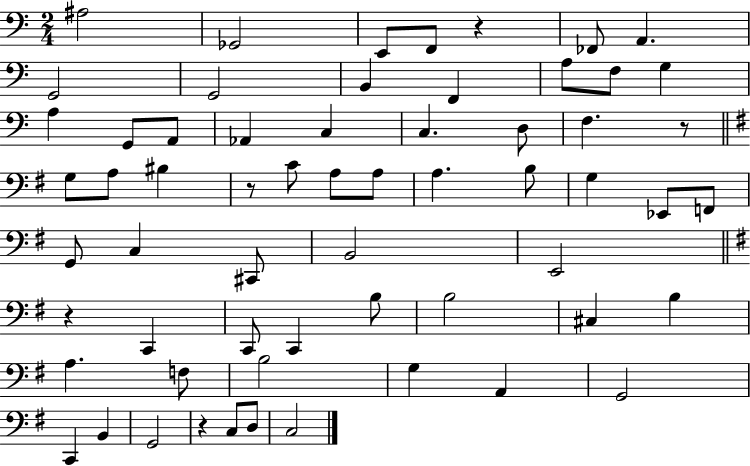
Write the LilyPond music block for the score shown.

{
  \clef bass
  \numericTimeSignature
  \time 2/4
  \key c \major
  ais2 | ges,2 | e,8 f,8 r4 | fes,8 a,4. | \break g,2 | g,2 | b,4 f,4 | a8 f8 g4 | \break a4 g,8 a,8 | aes,4 c4 | c4. d8 | f4. r8 | \break \bar "||" \break \key e \minor g8 a8 bis4 | r8 c'8 a8 a8 | a4. b8 | g4 ees,8 f,8 | \break g,8 c4 cis,8 | b,2 | e,2 | \bar "||" \break \key g \major r4 c,4 | c,8 c,4 b8 | b2 | cis4 b4 | \break a4. f8 | b2 | g4 a,4 | g,2 | \break c,4 b,4 | g,2 | r4 c8 d8 | c2 | \break \bar "|."
}